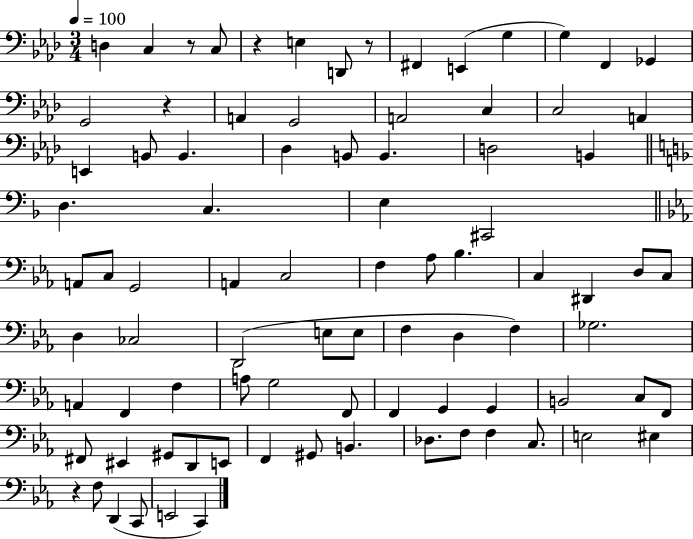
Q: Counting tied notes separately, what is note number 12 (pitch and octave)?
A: G2